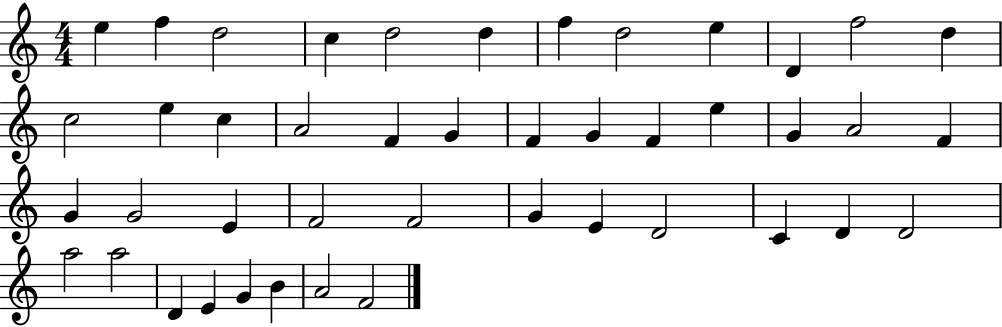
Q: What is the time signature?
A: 4/4